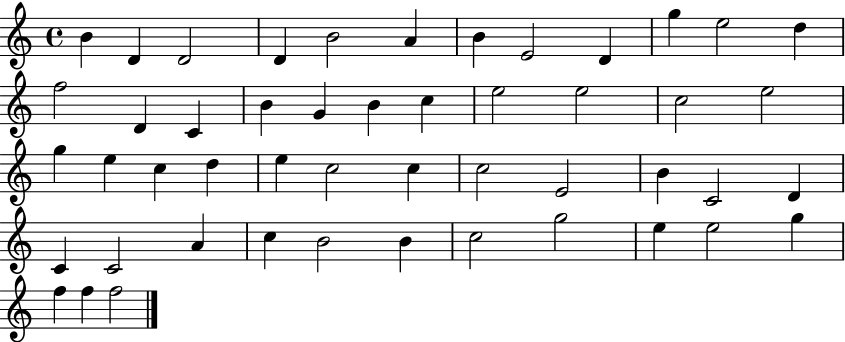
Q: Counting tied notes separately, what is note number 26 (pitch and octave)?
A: C5